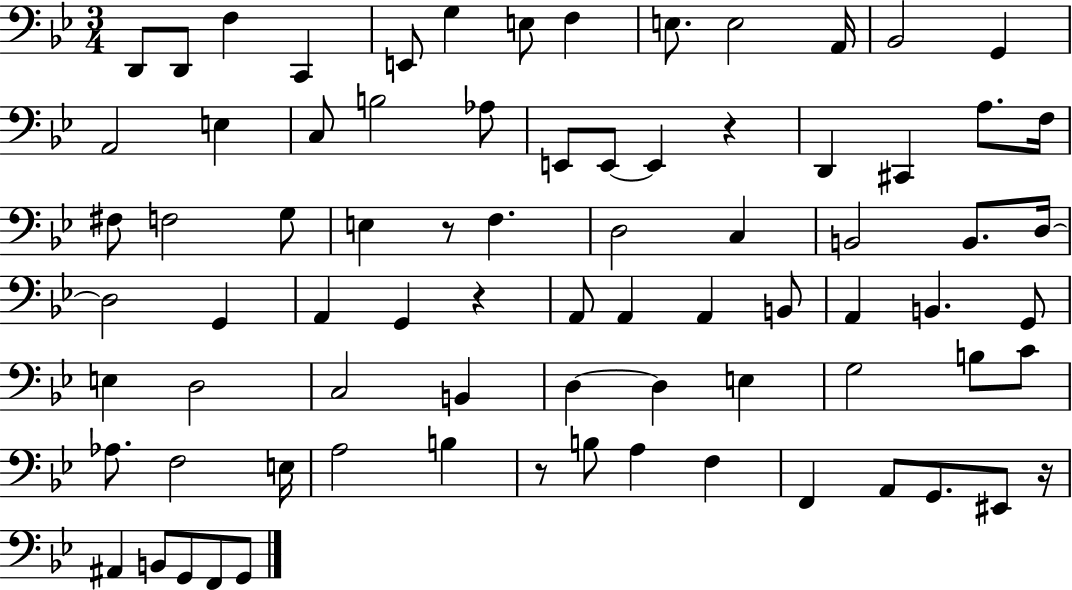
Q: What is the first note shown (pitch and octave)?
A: D2